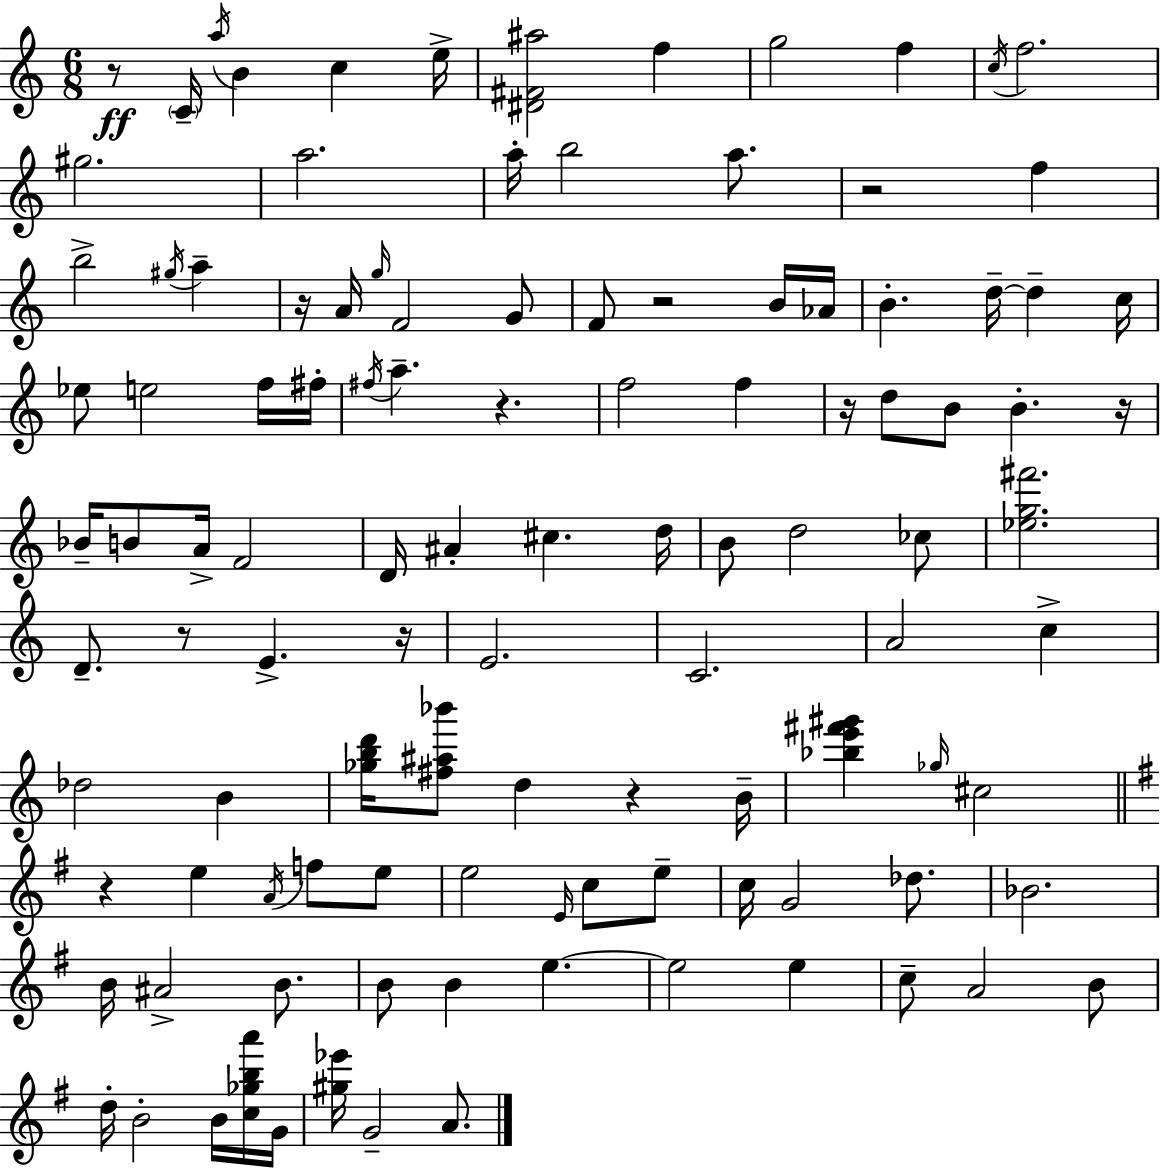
{
  \clef treble
  \numericTimeSignature
  \time 6/8
  \key c \major
  r8\ff \parenthesize c'16-- \acciaccatura { a''16 } b'4 c''4 e''16-> | <dis' fis' ais''>2 f''4 | g''2 f''4 | \acciaccatura { c''16 } f''2. | \break gis''2. | a''2. | a''16-. b''2 a''8. | r2 f''4 | \break b''2-> \acciaccatura { gis''16 } a''4-- | r16 a'16 \grace { g''16 } f'2 g'8 | f'8 r2 b'16 aes'16 | b'4.-. d''16--~ d''4-- c''16 | \break ees''8 e''2 f''16 fis''16-. | \acciaccatura { fis''16 } a''4.-- r4. | f''2 f''4 | r16 d''8 b'8 b'4.-. r16 | \break bes'16-- b'8 a'16-> f'2 | d'16 ais'4-. cis''4. d''16 | b'8 d''2 ces''8 | <ees'' g'' fis'''>2. | \break d'8.-- r8 e'4.-> r16 | e'2. | c'2. | a'2 c''4-> | \break des''2 b'4 | <ges'' b'' d'''>16 <fis'' ais'' bes'''>8 d''4 r4 b'16-- | <bes'' e''' fis''' gis'''>4 \grace { ges''16 } cis''2 | \bar "||" \break \key e \minor r4 e''4 \acciaccatura { a'16 } f''8 e''8 | e''2 \grace { e'16 } c''8 e''8-- | c''16 g'2 des''8. | bes'2. | \break b'16 ais'2-> b'8. | b'8 b'4 e''4.~ | e''2 e''4 | c''8-- a'2 b'8 | \break d''16-. b'2-. b'16 <c'' ges'' b'' a'''>16 g'16 | <gis'' ees'''>16 g'2-- a'8. | \bar "|."
}